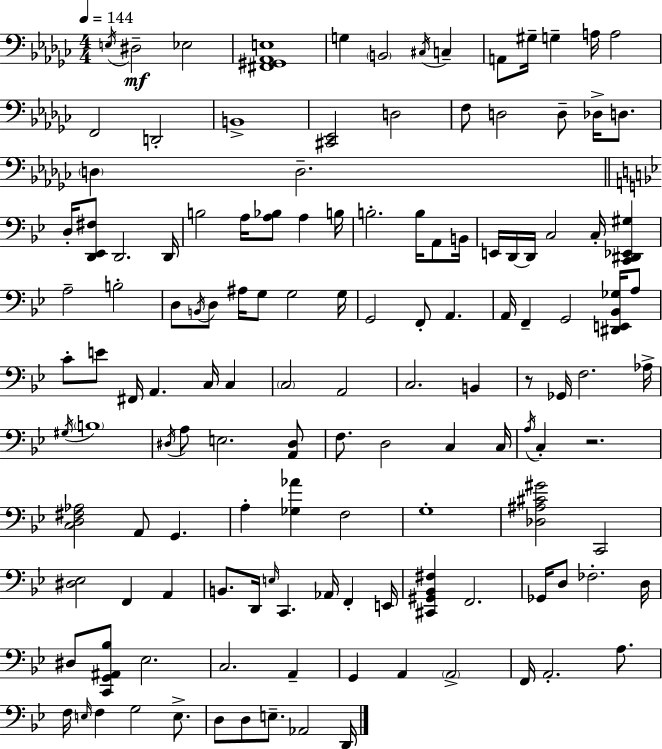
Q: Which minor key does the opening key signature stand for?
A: Eb minor